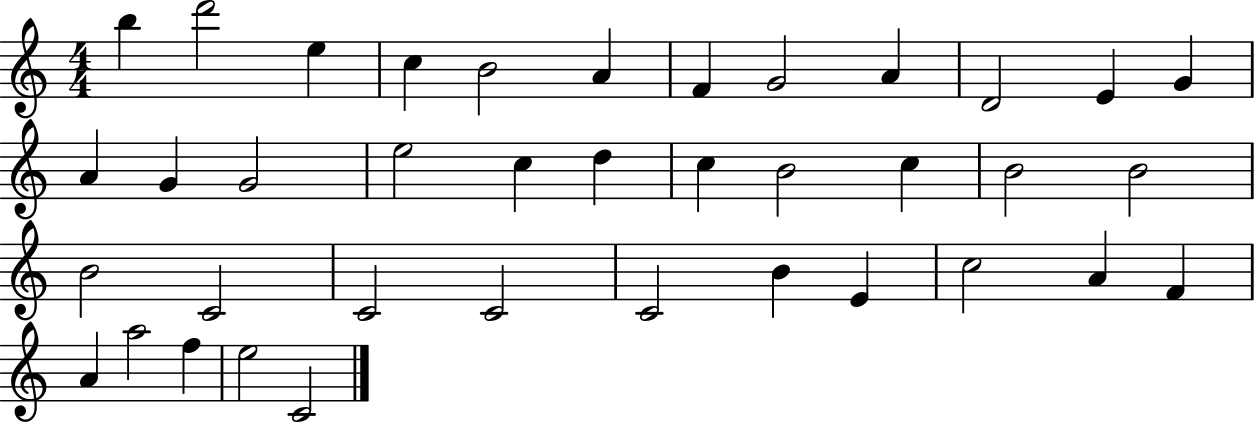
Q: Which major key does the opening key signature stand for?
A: C major